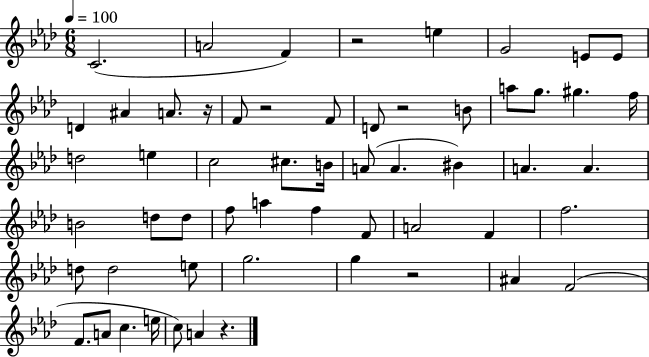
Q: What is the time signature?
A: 6/8